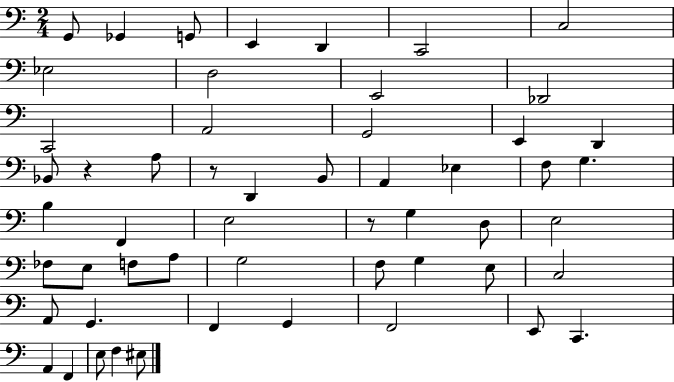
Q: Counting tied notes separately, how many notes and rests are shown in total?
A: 54